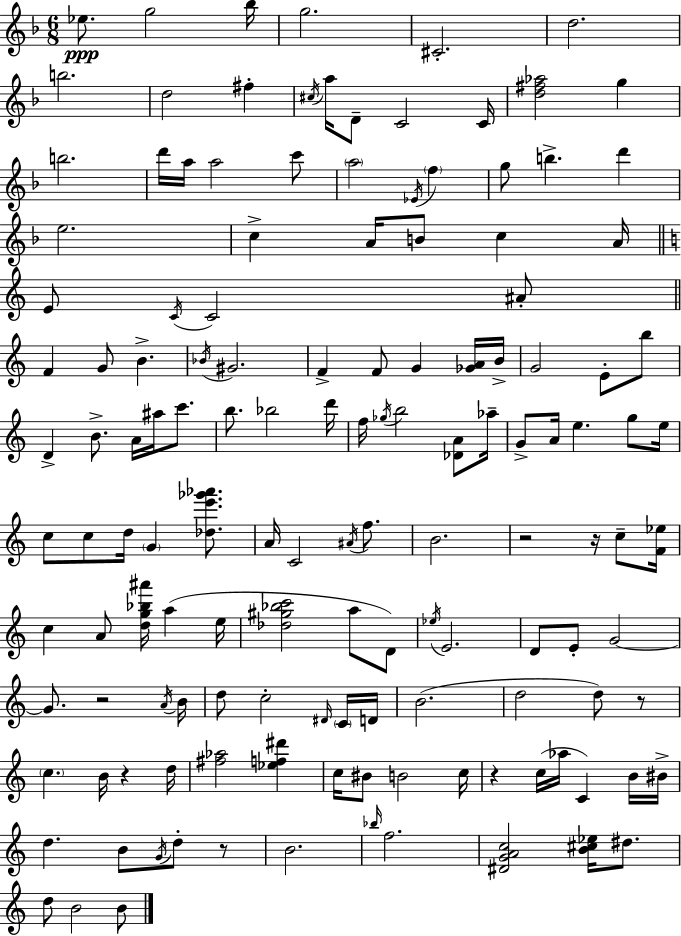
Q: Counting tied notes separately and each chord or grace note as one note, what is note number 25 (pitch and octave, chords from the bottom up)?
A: G5